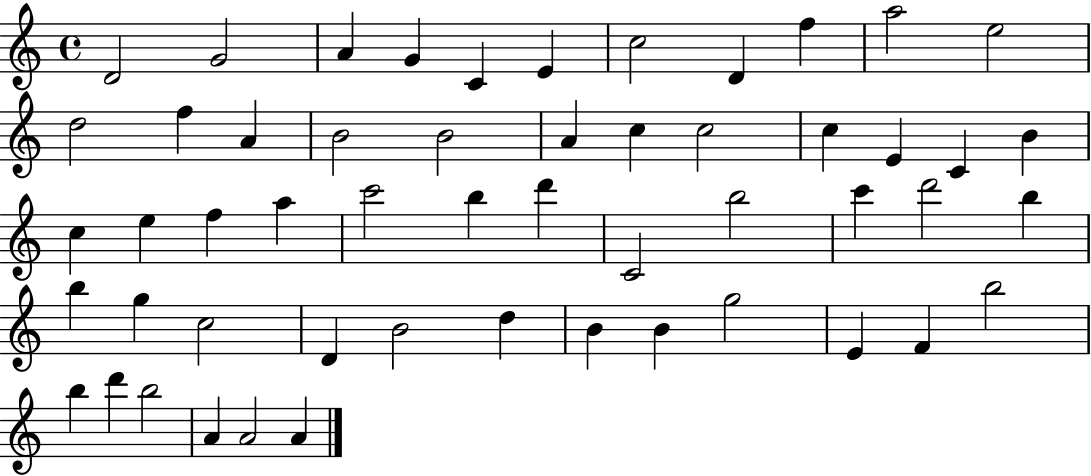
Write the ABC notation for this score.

X:1
T:
M:C
L:1/8
K:C
D4 G4 | A2 G2 C2 E2 | c4 D2 f2 | a4 e4 |
d4 f2 A2 | B4 B4 | A2 c2 c4 | c2 E2 C2 B2 |
c2 e2 f2 a2 | c'4 b2 d'2 | C4 b4 | c'2 d'4 b2 |
b2 g2 c4 | D2 B4 d2 | B2 B2 g4 | E2 F2 b4 |
b2 d'2 b4 | A2 A4 A2 |]